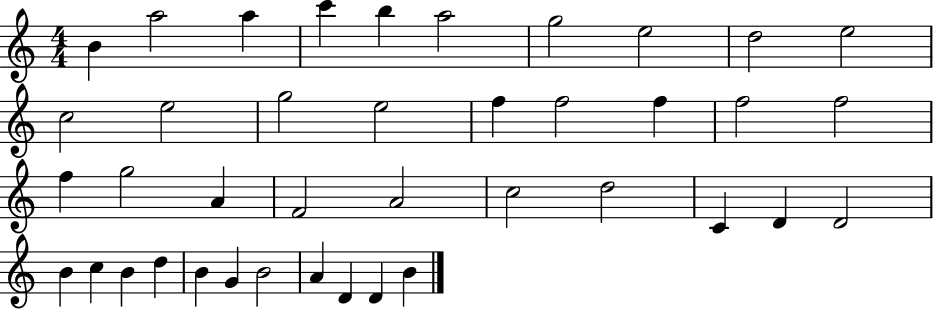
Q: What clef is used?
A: treble